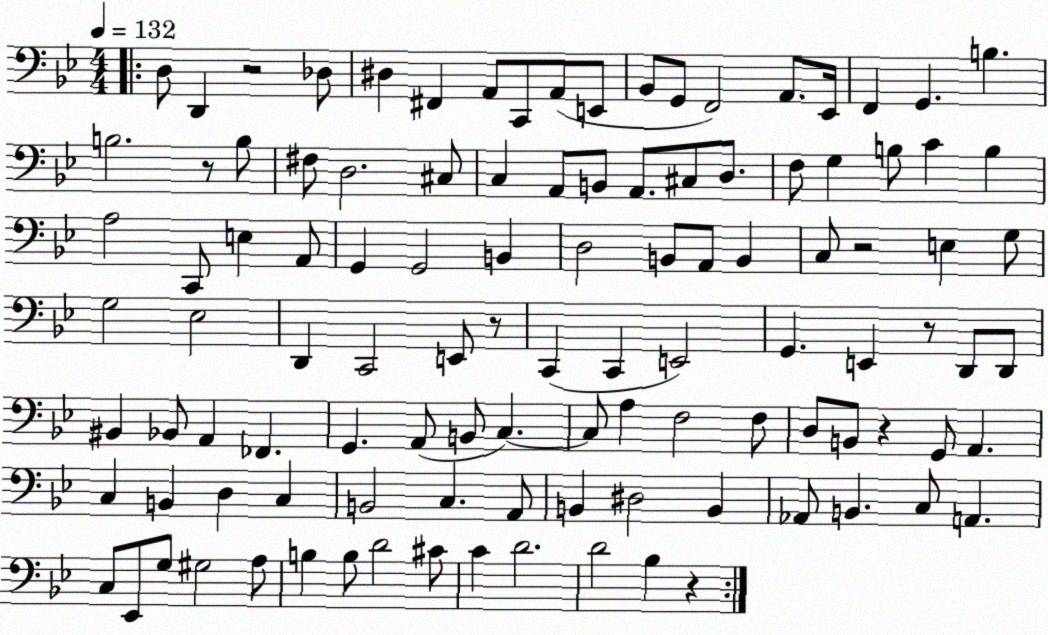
X:1
T:
M:4/4
L:1/8
Q:1/4=132
K:Bb clef=bass
|: D, D,,2 z4 _D, | ^D,2 ^F,,2 A,, C,, (A,, =E,, | B,, G,, F,,4) A,,3/2 E,,/2 | F,,2 G,,3 =B,3 |
=B,6 z =B, | ^F, D,6 ^C, | C,2 A,, =B,, A,,3/2 ^C, D,3/2 | F, G,2 =B, C2 =B,2 |
A,4 C,, =E,2 A,, | G,,2 G,,4 =B,,2 | D,4 =B,, A,, =B,,2 | C, z4 =E,2 G, |
G,4 E,4 | D,,2 C,,4 =E,, z | (C,,2 C,,2 =E,,4) | G,,3 =E,,2 z D,, D,, |
^B,,2 _B,, A,,2 _F,,3 | G,,3 (A,, =B,, C,3-) | C, A,2 F,4 F, | D, =B,, z2 G,, A,,3 |
C,2 =B,,2 D,2 C,2 | =B,,4 C,3 A,, | =B,,2 ^D,4 =B,,2 | _A,, =B,,3 C, =A,,3 |
C, E,, G, ^G,4 A, | =B,2 =B, D4 ^C | C2 D6 | D4 B,2 z2 :|